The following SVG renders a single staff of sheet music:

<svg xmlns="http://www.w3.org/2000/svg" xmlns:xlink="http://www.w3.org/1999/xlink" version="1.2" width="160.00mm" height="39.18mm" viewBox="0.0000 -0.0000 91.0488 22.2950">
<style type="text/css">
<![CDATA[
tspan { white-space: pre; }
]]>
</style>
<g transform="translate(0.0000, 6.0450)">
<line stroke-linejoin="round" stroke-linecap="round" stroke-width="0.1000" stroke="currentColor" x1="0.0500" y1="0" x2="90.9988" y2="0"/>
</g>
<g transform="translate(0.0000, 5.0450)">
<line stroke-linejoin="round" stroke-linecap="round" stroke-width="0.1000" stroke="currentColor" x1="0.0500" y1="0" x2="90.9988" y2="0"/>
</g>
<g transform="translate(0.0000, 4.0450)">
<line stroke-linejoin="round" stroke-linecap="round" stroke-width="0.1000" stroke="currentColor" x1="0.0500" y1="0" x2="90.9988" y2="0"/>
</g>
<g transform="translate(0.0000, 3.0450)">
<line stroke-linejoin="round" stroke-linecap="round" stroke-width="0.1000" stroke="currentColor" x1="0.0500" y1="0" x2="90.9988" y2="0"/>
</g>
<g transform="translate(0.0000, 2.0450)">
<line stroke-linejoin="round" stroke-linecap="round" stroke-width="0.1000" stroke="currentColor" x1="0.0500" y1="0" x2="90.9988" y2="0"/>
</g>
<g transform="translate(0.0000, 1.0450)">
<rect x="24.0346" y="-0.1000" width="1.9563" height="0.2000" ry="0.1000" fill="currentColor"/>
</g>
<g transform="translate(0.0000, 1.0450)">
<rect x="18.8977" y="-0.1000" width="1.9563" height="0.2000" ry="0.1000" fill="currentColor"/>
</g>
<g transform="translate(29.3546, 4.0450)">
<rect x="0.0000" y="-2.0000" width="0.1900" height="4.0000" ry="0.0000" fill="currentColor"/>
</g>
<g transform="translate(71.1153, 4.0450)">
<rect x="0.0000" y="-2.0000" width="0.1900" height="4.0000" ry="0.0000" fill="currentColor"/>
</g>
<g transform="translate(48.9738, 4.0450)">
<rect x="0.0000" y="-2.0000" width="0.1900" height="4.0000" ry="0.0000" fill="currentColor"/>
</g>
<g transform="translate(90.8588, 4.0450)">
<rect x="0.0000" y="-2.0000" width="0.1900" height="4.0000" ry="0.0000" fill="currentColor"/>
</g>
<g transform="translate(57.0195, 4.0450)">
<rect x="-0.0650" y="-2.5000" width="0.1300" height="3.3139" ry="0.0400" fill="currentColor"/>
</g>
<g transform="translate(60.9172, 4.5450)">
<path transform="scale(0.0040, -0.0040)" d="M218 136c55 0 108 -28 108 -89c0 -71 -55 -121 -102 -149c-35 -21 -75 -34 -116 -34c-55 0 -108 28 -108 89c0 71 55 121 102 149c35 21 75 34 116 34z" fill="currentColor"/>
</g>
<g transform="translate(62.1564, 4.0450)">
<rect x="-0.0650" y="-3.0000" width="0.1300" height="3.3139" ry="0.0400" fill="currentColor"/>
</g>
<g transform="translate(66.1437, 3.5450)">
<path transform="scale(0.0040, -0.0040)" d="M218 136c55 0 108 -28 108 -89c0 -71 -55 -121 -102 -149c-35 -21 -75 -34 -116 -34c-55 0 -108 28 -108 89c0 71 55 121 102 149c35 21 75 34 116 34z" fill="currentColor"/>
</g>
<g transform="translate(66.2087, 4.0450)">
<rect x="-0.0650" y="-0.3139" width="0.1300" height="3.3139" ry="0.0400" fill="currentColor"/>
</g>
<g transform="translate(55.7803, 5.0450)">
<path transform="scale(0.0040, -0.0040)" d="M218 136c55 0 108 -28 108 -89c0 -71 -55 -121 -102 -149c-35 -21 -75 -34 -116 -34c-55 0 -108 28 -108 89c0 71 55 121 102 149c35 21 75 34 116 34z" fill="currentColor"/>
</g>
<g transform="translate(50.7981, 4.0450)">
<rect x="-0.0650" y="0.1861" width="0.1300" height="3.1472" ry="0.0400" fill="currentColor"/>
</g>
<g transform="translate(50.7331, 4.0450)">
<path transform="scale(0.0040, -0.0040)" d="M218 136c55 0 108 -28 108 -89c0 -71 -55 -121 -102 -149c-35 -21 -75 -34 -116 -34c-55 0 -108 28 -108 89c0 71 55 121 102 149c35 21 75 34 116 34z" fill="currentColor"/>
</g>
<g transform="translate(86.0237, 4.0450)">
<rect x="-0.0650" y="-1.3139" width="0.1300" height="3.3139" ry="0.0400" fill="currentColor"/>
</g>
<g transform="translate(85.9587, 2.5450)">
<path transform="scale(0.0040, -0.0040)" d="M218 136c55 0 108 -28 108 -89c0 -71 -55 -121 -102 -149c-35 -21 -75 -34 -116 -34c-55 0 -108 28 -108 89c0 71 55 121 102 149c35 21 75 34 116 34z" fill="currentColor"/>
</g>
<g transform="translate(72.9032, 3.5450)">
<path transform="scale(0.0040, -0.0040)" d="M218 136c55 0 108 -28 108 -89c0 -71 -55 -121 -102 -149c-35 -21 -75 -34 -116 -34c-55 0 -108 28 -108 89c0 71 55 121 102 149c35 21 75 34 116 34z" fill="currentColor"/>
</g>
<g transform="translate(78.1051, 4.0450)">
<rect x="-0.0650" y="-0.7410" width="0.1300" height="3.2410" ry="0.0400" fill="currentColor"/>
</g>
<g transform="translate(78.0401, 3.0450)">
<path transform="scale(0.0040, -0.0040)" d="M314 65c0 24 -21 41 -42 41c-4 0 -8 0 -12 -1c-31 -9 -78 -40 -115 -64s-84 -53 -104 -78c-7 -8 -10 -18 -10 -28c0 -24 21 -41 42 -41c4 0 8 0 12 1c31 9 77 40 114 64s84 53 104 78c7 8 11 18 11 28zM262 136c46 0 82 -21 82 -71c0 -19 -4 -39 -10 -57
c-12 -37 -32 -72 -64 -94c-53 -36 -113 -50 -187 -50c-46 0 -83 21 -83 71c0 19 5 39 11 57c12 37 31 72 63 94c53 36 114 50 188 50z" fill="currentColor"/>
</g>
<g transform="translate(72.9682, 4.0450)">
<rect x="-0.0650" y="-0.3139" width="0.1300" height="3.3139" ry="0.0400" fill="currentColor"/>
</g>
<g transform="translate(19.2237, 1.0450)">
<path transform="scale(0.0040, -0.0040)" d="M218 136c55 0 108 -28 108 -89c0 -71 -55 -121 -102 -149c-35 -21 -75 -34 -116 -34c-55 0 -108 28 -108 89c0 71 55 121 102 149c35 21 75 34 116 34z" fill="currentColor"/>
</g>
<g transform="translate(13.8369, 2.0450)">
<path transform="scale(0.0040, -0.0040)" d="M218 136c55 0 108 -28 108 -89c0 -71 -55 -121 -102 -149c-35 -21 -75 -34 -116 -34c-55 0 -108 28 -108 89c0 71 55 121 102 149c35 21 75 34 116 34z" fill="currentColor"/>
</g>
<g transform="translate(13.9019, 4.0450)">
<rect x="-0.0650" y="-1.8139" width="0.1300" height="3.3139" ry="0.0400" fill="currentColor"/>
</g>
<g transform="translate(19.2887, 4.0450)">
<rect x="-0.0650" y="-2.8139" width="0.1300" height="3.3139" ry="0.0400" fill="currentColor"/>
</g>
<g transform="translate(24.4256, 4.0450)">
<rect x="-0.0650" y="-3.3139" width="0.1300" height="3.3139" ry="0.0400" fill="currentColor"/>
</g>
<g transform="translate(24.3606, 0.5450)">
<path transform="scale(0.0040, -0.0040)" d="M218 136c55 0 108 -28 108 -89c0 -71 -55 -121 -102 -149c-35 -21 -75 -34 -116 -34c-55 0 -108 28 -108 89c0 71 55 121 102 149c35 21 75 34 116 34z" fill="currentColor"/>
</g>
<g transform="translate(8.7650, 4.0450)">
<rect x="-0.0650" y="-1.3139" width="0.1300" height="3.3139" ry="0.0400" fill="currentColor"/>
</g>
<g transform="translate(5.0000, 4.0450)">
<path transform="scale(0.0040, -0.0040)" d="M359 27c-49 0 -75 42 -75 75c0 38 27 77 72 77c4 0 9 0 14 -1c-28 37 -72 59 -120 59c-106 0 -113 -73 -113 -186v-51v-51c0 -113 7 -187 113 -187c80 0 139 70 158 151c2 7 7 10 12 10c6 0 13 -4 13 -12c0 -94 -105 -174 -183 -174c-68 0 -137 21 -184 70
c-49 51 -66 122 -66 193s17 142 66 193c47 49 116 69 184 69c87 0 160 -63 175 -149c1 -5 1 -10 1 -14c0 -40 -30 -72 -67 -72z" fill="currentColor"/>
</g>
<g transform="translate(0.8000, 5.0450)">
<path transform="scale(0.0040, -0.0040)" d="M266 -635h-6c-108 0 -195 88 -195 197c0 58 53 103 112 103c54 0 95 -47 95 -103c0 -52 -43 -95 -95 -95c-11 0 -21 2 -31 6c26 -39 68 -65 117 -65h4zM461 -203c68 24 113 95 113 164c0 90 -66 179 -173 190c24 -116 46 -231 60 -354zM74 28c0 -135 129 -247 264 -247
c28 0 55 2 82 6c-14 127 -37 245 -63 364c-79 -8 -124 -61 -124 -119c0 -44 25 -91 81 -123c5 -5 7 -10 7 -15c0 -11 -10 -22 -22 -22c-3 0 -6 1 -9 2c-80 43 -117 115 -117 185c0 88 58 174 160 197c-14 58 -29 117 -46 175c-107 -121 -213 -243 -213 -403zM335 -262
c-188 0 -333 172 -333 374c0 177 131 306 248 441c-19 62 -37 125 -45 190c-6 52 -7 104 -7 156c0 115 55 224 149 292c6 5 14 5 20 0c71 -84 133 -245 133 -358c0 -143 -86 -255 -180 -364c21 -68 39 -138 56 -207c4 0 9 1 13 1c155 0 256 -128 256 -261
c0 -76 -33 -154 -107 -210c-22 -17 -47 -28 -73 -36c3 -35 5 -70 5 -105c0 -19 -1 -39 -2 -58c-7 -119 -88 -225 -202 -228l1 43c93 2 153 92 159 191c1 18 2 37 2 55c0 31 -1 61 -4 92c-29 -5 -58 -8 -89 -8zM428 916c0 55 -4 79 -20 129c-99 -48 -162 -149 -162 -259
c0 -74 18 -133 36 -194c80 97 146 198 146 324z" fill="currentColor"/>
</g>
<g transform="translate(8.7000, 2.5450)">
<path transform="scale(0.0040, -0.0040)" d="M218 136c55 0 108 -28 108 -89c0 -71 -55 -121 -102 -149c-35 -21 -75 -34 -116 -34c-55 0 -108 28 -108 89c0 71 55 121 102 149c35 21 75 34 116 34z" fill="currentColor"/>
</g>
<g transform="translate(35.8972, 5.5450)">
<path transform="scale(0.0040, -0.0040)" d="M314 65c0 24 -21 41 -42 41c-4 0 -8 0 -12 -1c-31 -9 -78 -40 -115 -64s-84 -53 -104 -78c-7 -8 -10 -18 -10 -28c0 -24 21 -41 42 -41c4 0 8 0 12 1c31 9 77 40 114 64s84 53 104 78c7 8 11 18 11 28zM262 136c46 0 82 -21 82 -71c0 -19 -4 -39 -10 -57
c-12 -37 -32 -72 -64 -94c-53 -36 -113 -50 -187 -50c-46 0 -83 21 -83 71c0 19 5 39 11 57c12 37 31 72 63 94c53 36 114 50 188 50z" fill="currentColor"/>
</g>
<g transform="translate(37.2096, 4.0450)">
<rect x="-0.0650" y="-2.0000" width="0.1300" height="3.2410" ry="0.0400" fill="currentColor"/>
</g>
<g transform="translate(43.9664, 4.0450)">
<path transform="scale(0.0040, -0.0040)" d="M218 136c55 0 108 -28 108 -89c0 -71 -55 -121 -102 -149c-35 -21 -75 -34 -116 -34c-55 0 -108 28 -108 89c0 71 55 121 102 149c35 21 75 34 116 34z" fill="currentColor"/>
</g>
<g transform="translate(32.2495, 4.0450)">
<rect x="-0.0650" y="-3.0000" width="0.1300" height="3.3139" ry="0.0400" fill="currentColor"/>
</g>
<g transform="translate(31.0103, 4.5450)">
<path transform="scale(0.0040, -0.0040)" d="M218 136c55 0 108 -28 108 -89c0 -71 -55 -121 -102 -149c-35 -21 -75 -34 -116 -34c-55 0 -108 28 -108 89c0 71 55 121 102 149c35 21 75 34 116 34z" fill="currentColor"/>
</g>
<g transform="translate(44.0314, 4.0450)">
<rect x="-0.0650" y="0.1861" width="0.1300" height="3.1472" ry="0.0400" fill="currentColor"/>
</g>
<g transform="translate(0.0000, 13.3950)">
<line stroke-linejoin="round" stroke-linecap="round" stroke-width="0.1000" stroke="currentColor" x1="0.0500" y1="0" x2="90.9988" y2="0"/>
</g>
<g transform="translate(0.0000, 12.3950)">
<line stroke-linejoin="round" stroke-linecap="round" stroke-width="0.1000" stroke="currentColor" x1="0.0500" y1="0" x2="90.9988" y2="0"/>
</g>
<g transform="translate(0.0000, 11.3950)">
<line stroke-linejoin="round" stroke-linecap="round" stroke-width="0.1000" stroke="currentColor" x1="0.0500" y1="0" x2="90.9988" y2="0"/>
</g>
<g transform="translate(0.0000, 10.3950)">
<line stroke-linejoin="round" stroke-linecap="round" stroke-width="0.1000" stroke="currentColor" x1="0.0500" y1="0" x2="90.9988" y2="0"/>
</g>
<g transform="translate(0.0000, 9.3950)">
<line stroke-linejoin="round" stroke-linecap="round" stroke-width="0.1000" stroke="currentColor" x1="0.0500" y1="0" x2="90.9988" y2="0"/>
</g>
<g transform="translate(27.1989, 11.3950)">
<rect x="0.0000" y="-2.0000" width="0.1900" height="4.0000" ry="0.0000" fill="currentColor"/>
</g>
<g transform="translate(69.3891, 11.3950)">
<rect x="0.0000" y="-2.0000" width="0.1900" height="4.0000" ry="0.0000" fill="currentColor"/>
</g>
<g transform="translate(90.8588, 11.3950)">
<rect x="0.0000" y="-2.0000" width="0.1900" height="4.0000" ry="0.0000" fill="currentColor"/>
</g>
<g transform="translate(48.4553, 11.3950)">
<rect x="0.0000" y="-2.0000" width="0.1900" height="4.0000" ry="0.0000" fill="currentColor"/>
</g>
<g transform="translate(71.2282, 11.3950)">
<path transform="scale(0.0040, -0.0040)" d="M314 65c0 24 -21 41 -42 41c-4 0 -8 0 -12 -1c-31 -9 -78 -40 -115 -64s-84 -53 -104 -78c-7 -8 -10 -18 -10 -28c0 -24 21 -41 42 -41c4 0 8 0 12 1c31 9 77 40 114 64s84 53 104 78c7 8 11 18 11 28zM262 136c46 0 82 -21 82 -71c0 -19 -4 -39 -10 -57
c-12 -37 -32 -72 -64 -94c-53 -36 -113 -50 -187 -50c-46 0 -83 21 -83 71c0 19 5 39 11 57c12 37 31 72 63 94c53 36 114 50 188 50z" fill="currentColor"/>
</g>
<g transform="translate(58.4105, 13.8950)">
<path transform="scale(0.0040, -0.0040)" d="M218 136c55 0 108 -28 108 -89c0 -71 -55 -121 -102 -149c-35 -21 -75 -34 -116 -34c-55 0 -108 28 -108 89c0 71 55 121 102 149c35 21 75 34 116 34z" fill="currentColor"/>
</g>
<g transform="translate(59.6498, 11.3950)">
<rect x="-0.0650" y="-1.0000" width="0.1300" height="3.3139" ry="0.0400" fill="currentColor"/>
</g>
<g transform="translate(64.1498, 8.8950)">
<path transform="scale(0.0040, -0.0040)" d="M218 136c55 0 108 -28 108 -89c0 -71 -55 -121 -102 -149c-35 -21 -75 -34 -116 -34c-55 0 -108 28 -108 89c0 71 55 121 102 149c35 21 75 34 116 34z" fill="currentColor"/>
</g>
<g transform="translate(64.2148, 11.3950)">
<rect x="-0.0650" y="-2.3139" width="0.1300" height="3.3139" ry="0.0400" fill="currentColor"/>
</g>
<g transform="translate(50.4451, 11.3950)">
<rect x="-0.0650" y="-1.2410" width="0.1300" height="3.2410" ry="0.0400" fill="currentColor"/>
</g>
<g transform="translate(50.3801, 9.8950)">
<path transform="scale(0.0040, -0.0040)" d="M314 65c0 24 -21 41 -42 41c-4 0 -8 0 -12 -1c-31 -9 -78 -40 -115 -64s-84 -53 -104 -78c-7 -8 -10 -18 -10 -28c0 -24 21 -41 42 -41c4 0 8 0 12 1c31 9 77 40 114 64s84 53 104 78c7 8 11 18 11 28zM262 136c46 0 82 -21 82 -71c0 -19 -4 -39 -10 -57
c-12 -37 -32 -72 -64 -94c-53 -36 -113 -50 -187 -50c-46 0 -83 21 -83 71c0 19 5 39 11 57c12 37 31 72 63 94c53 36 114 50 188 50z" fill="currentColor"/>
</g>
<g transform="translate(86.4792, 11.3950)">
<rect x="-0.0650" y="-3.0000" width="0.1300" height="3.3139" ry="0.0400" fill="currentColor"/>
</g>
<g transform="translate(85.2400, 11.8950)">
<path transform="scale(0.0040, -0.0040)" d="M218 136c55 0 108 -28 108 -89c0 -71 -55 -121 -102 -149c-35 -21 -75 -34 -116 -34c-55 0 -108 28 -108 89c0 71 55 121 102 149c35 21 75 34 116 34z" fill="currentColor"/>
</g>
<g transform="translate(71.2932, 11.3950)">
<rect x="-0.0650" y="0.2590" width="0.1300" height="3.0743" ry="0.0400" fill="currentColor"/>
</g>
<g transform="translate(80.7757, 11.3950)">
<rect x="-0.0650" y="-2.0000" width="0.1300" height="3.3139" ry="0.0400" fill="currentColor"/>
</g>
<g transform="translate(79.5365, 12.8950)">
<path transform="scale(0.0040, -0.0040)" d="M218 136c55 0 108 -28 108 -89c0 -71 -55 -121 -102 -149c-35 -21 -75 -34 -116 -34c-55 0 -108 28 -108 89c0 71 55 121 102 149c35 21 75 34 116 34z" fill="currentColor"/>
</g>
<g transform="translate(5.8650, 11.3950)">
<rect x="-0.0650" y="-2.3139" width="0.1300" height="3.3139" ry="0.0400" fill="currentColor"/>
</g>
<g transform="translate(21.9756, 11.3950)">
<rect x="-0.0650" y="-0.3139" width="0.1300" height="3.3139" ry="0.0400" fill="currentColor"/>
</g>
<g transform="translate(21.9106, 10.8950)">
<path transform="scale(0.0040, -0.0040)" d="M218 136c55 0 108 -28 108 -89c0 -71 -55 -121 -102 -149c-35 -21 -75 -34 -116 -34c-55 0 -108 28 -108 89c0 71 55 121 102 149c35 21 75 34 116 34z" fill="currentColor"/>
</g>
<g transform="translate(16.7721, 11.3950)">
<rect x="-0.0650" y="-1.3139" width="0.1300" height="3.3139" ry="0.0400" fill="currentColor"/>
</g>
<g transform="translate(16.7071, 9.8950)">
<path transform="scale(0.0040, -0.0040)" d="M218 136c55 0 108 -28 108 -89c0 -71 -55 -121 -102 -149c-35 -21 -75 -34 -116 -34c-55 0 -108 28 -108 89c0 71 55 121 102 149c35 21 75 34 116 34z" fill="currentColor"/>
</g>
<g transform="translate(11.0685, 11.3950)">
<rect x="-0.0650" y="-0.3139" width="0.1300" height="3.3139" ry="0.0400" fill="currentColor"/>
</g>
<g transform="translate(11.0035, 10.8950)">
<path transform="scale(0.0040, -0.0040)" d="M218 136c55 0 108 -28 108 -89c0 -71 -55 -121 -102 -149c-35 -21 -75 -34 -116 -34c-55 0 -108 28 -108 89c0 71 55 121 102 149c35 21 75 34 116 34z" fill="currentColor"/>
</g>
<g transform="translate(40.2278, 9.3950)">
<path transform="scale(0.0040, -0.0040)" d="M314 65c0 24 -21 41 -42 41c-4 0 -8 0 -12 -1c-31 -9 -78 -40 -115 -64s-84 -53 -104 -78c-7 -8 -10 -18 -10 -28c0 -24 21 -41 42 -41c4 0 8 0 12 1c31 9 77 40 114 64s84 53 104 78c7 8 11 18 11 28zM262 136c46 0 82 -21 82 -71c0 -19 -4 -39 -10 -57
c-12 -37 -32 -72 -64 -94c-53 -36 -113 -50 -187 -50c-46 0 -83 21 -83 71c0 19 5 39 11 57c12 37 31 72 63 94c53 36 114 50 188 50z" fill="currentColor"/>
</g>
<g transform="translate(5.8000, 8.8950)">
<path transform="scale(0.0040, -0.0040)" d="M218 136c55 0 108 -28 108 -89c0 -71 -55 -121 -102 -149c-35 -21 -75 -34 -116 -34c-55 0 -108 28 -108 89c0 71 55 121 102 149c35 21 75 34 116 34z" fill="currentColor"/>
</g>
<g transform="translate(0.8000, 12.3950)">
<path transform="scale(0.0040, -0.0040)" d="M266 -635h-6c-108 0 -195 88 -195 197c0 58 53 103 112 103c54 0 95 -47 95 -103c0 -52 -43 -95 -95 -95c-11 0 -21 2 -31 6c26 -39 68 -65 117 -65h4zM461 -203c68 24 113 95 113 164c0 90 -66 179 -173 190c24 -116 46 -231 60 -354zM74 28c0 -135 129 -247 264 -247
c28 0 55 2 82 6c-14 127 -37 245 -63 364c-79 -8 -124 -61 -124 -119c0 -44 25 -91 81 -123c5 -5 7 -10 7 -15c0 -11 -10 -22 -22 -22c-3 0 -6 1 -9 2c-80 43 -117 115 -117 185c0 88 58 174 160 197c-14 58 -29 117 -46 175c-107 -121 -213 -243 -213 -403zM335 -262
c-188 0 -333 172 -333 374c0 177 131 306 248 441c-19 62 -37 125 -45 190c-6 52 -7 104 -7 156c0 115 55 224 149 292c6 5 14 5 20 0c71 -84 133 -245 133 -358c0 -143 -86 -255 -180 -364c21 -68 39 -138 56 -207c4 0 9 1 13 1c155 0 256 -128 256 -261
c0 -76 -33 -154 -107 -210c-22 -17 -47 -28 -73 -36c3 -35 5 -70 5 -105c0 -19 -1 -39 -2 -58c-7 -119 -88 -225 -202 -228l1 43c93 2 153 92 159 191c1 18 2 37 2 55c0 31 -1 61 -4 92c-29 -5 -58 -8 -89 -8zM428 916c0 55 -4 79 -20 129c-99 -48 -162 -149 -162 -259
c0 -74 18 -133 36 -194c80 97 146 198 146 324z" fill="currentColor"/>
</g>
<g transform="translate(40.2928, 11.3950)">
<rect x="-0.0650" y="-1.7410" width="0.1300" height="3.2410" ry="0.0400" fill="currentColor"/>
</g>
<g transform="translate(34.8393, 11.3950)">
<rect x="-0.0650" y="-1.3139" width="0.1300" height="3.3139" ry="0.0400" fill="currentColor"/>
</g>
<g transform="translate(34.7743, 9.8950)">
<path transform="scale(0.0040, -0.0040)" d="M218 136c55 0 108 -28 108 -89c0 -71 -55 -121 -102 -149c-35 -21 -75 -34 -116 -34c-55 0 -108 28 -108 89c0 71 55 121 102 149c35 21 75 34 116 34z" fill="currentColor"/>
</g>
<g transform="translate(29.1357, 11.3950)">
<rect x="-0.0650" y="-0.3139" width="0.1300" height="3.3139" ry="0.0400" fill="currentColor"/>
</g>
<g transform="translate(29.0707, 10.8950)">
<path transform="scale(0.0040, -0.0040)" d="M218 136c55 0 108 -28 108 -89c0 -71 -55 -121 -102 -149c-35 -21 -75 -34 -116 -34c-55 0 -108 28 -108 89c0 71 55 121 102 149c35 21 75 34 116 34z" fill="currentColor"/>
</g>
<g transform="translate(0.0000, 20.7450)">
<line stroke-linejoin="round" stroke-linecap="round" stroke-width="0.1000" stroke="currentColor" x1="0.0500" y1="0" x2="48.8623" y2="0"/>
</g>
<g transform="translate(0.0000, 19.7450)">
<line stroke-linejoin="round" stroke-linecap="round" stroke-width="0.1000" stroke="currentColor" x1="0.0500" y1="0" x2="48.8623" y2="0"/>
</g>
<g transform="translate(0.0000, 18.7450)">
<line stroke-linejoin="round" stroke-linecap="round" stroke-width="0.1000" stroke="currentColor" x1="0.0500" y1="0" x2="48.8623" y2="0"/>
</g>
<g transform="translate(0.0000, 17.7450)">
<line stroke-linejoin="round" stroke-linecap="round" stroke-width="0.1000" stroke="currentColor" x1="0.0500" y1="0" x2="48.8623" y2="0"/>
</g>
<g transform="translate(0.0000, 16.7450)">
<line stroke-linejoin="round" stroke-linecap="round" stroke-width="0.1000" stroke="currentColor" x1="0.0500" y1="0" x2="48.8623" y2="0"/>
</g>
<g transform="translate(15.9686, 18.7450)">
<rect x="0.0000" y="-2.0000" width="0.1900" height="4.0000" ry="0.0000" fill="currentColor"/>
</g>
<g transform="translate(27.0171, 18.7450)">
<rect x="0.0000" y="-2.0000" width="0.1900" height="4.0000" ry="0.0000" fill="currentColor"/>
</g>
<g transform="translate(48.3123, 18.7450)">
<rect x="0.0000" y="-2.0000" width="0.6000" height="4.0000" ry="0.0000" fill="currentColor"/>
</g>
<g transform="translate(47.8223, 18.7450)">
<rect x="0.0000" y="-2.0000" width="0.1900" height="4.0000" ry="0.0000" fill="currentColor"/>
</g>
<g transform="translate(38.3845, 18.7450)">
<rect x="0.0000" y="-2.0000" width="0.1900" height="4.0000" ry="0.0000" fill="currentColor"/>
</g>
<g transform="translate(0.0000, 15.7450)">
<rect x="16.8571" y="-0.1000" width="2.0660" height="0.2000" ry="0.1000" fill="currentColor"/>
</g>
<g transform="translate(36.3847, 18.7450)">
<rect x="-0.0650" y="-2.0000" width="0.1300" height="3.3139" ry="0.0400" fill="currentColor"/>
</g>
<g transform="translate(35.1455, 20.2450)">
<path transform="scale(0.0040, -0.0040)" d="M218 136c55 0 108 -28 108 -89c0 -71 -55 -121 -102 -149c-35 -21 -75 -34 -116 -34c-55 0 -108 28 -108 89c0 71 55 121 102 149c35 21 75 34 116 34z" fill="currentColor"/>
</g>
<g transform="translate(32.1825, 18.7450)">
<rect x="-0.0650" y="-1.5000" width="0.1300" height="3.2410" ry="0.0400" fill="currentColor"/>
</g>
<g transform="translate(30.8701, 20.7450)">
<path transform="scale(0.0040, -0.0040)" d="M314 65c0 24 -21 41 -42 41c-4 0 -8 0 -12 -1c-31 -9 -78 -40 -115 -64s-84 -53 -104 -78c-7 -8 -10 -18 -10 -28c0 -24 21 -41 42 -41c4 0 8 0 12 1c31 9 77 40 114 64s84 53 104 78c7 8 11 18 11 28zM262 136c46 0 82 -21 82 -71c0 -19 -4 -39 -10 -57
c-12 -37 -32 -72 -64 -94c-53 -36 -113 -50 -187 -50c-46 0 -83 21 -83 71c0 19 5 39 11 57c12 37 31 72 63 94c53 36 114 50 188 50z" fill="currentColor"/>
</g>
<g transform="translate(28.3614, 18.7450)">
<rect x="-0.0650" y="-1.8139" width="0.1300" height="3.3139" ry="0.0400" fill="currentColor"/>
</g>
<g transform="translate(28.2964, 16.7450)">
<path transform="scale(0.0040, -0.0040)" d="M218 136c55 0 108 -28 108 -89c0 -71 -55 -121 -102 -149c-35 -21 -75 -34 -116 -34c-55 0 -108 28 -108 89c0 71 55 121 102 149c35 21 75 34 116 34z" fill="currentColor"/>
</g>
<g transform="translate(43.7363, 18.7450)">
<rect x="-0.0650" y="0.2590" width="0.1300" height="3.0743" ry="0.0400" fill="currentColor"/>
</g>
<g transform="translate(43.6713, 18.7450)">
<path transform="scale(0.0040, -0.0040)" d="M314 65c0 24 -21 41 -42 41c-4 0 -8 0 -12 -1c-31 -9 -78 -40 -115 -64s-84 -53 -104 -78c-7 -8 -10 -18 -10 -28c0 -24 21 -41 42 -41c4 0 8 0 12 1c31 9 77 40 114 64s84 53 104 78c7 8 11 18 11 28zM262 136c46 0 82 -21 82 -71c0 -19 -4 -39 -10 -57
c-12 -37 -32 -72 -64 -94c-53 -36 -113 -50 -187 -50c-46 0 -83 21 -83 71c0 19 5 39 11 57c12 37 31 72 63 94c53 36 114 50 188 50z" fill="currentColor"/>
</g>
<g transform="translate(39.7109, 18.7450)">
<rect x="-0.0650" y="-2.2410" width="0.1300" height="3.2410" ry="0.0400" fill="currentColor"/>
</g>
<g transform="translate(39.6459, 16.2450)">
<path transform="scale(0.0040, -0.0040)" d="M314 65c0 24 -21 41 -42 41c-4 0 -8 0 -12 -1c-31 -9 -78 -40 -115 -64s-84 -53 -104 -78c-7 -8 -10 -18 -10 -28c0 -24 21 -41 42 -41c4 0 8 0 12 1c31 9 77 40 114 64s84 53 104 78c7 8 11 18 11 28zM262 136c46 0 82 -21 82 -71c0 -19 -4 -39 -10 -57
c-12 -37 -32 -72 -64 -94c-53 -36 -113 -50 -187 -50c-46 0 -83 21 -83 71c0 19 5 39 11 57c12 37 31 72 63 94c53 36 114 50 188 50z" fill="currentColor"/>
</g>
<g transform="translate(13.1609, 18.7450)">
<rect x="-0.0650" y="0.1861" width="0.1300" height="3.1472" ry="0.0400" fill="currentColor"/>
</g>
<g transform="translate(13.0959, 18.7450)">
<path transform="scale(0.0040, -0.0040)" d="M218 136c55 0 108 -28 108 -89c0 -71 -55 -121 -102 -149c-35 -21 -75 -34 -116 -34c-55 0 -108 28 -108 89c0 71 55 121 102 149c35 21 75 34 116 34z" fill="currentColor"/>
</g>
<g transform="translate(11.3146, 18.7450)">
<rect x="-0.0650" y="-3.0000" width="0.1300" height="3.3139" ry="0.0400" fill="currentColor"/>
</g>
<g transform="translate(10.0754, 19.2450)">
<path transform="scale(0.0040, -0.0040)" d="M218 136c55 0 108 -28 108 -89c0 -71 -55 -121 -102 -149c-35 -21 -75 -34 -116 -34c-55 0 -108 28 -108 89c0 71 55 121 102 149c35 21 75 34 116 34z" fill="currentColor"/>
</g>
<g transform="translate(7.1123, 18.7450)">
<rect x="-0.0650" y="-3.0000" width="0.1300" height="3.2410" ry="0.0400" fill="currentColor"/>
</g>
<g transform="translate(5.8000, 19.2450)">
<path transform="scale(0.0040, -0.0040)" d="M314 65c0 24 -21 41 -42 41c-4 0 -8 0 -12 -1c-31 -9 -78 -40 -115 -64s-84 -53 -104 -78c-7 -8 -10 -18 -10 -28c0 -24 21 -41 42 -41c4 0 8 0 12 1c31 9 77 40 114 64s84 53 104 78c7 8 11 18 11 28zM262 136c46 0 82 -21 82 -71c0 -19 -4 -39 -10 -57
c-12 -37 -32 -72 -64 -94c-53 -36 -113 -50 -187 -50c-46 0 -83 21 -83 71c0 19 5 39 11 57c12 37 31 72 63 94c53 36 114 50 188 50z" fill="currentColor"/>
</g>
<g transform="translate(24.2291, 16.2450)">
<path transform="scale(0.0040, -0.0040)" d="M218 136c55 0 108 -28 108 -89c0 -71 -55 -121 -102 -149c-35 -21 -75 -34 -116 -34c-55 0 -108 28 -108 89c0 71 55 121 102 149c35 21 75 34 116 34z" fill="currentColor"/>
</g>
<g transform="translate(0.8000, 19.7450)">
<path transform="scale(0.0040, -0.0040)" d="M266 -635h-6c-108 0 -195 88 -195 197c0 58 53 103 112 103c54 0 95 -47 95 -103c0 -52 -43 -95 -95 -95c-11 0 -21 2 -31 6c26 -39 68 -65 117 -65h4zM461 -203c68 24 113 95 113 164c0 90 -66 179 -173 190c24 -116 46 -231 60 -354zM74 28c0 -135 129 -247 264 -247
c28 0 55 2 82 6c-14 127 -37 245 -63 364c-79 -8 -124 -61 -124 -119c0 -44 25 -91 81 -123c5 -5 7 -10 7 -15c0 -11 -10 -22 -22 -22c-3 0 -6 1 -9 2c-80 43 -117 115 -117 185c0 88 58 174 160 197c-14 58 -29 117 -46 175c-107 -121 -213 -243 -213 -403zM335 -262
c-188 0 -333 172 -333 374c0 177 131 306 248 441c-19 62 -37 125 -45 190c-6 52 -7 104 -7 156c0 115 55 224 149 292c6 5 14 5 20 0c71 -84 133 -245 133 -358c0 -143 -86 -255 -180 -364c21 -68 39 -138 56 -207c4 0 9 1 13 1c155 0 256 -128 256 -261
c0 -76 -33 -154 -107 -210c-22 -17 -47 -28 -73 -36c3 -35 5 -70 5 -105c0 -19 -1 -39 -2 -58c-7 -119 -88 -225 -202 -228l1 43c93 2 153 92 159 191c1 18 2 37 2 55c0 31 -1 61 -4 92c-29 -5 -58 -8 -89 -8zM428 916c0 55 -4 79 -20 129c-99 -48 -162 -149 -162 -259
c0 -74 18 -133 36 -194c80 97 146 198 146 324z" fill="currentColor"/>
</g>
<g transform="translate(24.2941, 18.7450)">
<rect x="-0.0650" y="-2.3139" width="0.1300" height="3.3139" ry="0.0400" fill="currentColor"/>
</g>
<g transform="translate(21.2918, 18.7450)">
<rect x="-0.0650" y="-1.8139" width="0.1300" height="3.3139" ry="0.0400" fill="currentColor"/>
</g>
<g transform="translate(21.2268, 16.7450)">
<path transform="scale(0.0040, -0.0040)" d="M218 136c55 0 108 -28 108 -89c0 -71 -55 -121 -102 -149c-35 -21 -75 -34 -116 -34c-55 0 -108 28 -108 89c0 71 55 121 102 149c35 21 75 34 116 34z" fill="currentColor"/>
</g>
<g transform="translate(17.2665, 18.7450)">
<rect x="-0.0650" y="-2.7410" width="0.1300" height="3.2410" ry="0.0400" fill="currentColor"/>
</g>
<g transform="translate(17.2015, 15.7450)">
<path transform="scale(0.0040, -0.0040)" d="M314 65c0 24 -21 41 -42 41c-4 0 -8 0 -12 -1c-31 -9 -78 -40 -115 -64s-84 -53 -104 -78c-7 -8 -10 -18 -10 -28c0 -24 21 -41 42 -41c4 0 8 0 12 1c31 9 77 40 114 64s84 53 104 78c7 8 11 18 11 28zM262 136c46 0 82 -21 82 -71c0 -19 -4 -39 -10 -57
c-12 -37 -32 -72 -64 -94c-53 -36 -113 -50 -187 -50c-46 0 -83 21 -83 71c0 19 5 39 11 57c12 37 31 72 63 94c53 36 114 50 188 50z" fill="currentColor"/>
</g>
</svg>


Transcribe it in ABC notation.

X:1
T:
M:C
L:1/8
K:C
e2 f2 a2 b2 | A2 F4 B2 | B2 G2 A2 c2 | c2 d4 e2 |
g2 c2 e2 c2 | c2 e2 f4 | e4 D2 g2 | B4 F2 A2 |
A4 A2 B2 | a4 f2 g2 | f2 E4 F2 | g4 B4 |]